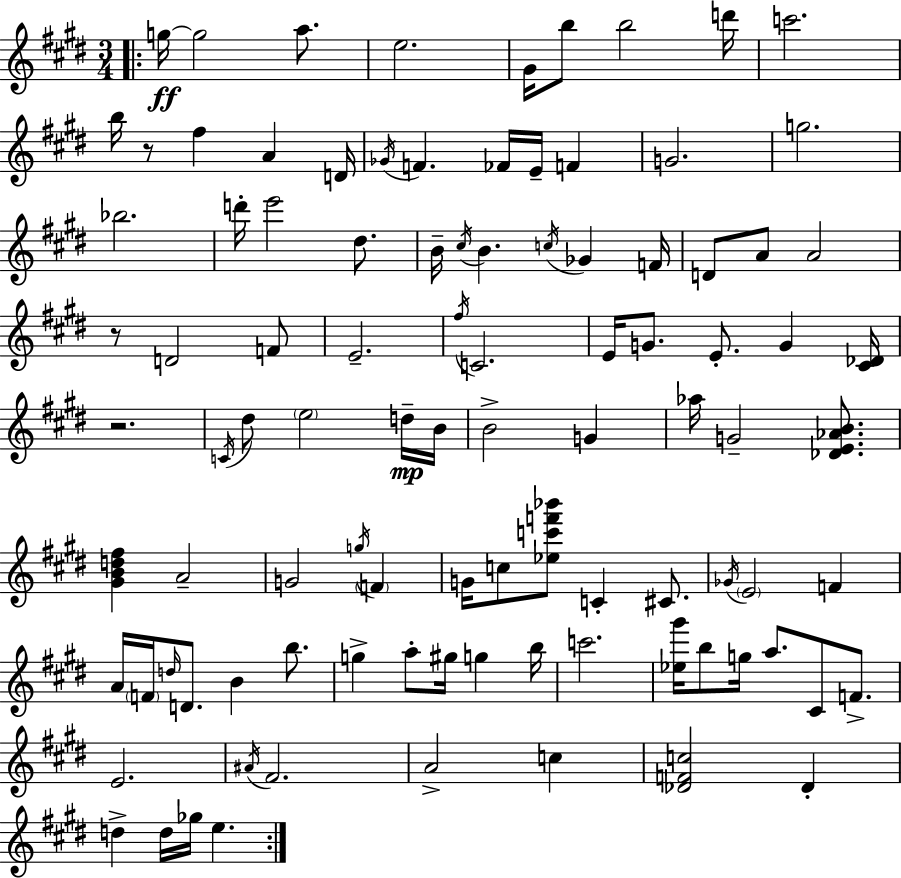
{
  \clef treble
  \numericTimeSignature
  \time 3/4
  \key e \major
  \repeat volta 2 { \bar ".|:" g''16~\ff g''2 a''8. | e''2. | gis'16 b''8 b''2 d'''16 | c'''2. | \break b''16 r8 fis''4 a'4 d'16 | \acciaccatura { ges'16 } f'4. fes'16 e'16-- f'4 | g'2. | g''2. | \break bes''2. | d'''16-. e'''2 dis''8. | b'16-- \acciaccatura { cis''16 } b'4. \acciaccatura { c''16 } ges'4 f'16 | d'8 a'8 a'2 | \break r8 d'2 f'8 | e'2.-- | \acciaccatura { fis''16 } c'2. | e'16 g'8. e'8.-. g'4 <cis' des'>16 | \break r2. | \acciaccatura { c'16 } dis''8 \parenthesize e''2 d''16--\mp b'16 | b'2-> g'4 | aes''16 g'2-- <des' e' aes' b'>8. | \break <gis' b' d'' fis''>4 a'2-- | g'2 \acciaccatura { g''16 } \parenthesize f'4 | g'16 c''8 <ees'' c''' f''' bes'''>8 c'4-. cis'8. | \acciaccatura { ges'16 } \parenthesize e'2 f'4 | \break a'16 \parenthesize f'16 \grace { d''16 } d'8. b'4 b''8. | g''4-> a''8-. gis''16 g''4 b''16 | c'''2. | <ees'' gis'''>16 b''8 g''16 a''8. cis'8 f'8.-> | \break e'2. | \acciaccatura { ais'16 } fis'2. | a'2-> c''4 | <des' f' c''>2 des'4-. | \break d''4-> d''16 ges''16 e''4. | }
}